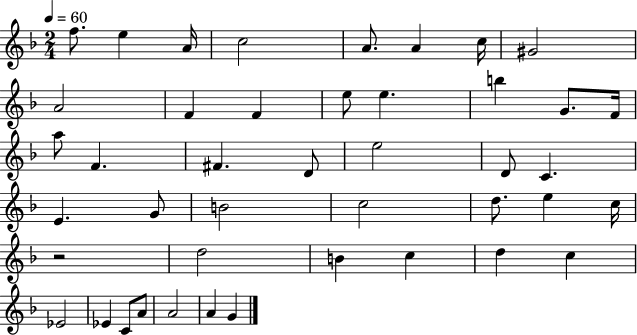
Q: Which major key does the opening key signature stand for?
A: F major